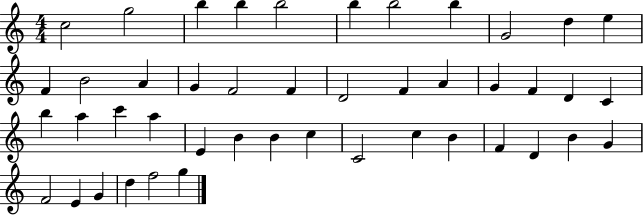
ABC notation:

X:1
T:
M:4/4
L:1/8
K:C
c4 g4 | b2 b2 b4 | b2 b4 b2 | G4 d2 e2 |
F2 B4 A2 | G2 F4 F2 | D4 F2 A2 | G2 F2 D2 C2 |
b2 a2 c'2 a2 | E2 B2 B2 c2 | C4 c2 B2 | F2 D2 B2 G2 |
F4 E2 G2 | d2 f4 g2 |]